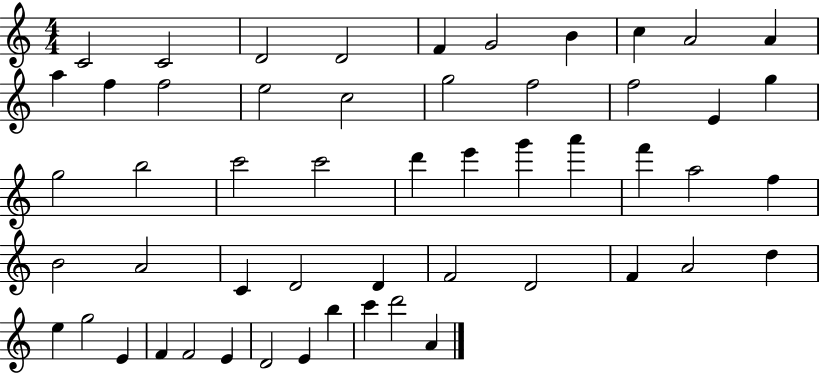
{
  \clef treble
  \numericTimeSignature
  \time 4/4
  \key c \major
  c'2 c'2 | d'2 d'2 | f'4 g'2 b'4 | c''4 a'2 a'4 | \break a''4 f''4 f''2 | e''2 c''2 | g''2 f''2 | f''2 e'4 g''4 | \break g''2 b''2 | c'''2 c'''2 | d'''4 e'''4 g'''4 a'''4 | f'''4 a''2 f''4 | \break b'2 a'2 | c'4 d'2 d'4 | f'2 d'2 | f'4 a'2 d''4 | \break e''4 g''2 e'4 | f'4 f'2 e'4 | d'2 e'4 b''4 | c'''4 d'''2 a'4 | \break \bar "|."
}